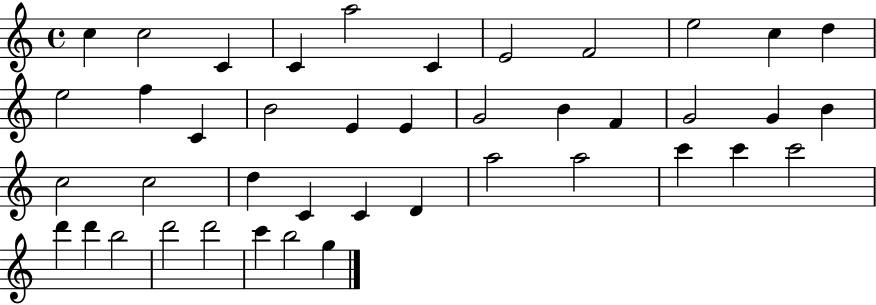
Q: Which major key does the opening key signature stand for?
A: C major